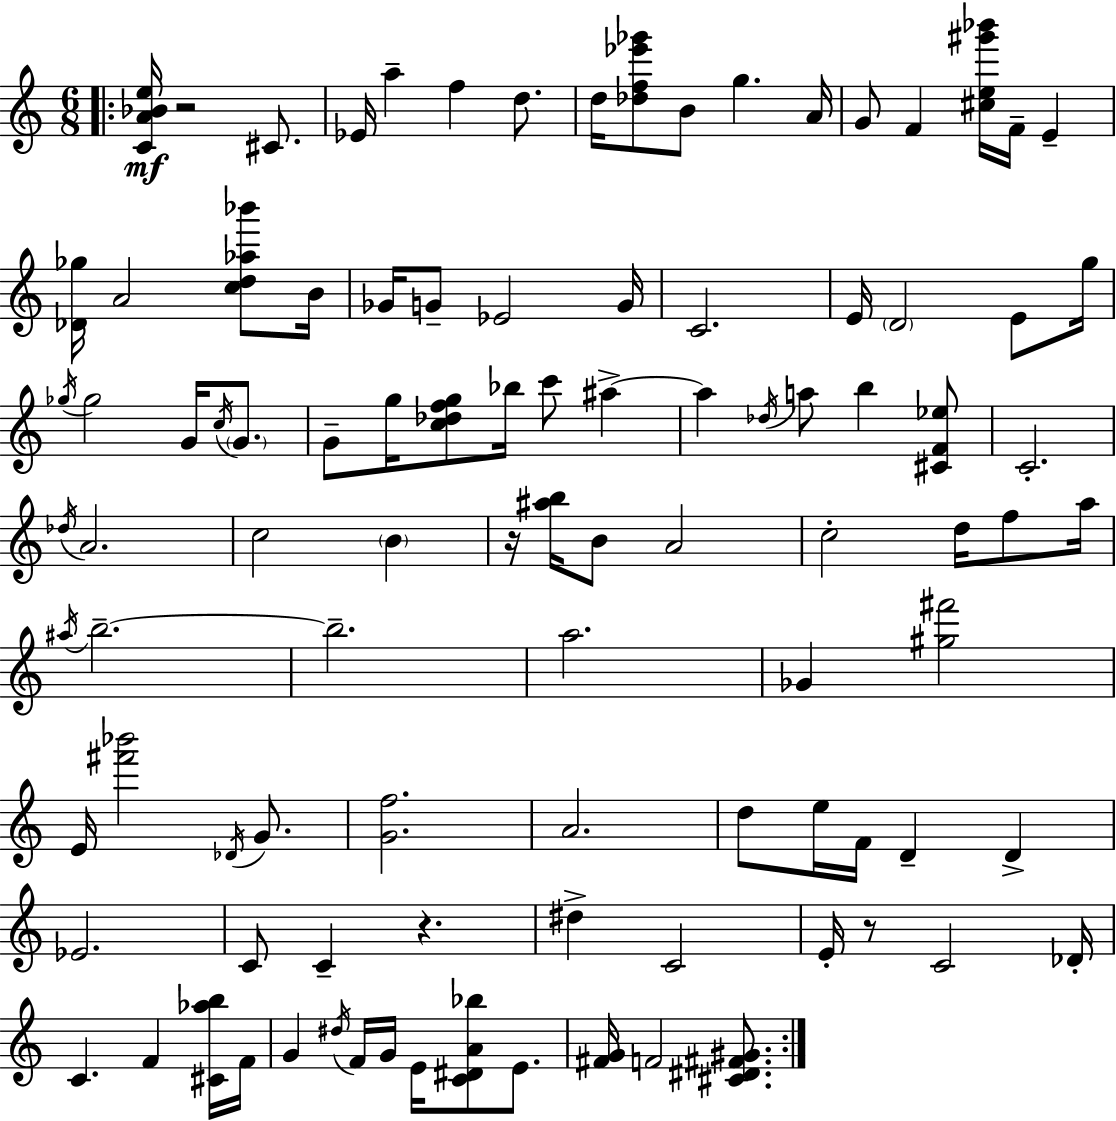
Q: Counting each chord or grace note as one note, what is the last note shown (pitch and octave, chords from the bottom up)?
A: [C#4,D#4,F#4,G#4]